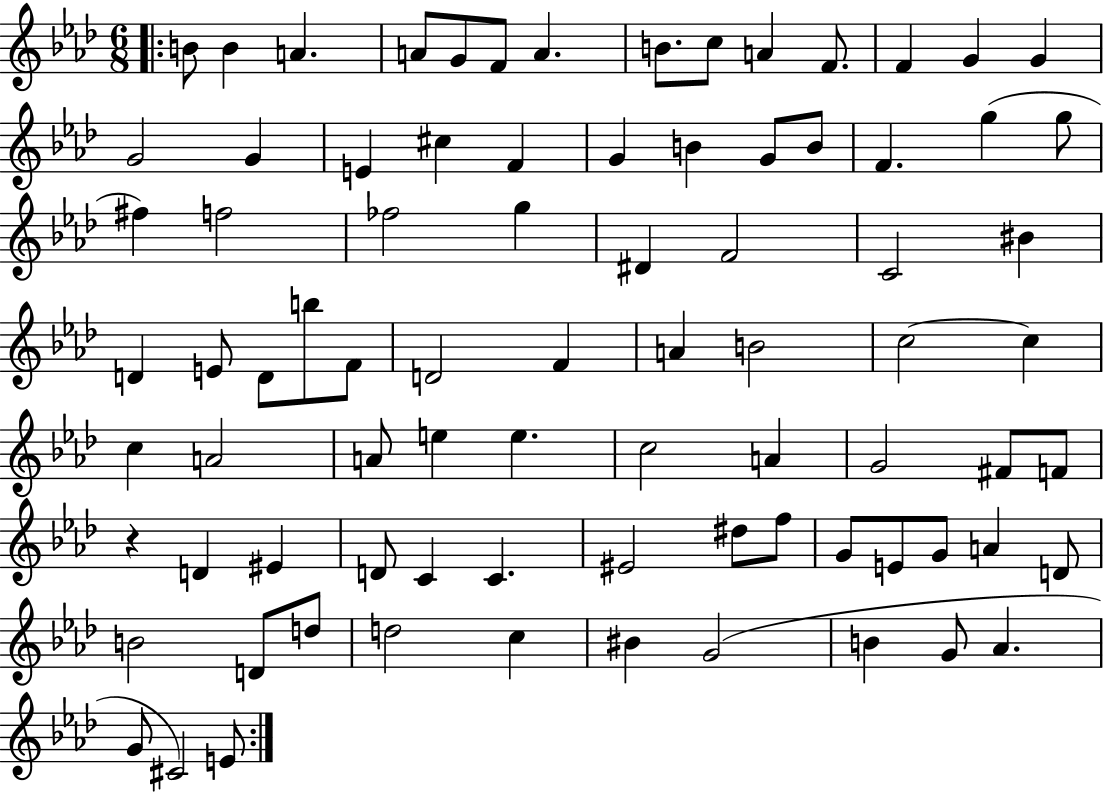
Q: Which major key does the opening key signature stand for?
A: Ab major